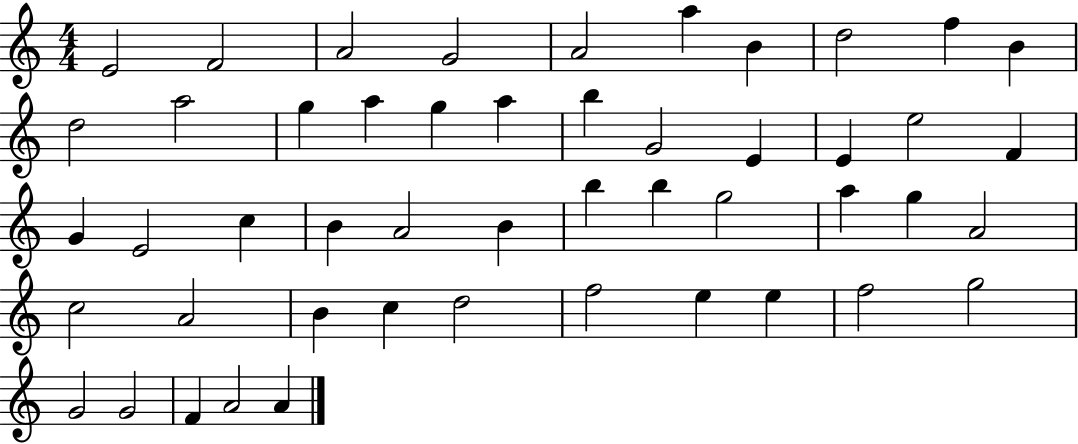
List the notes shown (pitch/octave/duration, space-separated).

E4/h F4/h A4/h G4/h A4/h A5/q B4/q D5/h F5/q B4/q D5/h A5/h G5/q A5/q G5/q A5/q B5/q G4/h E4/q E4/q E5/h F4/q G4/q E4/h C5/q B4/q A4/h B4/q B5/q B5/q G5/h A5/q G5/q A4/h C5/h A4/h B4/q C5/q D5/h F5/h E5/q E5/q F5/h G5/h G4/h G4/h F4/q A4/h A4/q